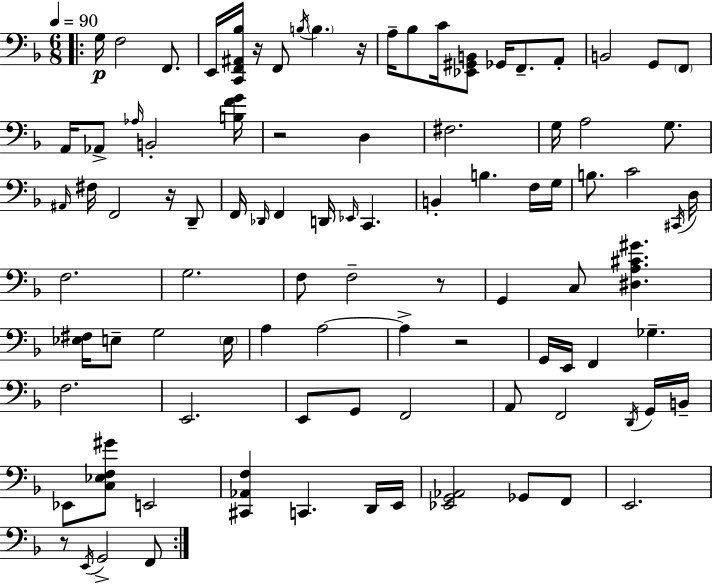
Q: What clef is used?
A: bass